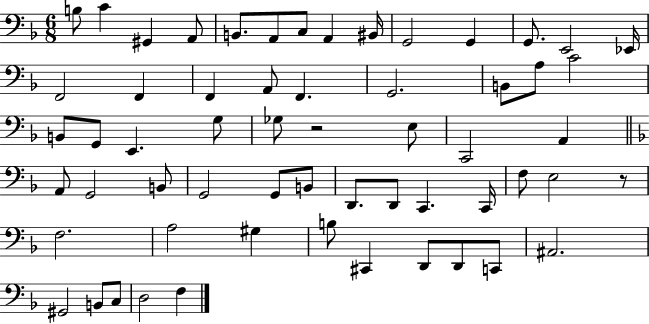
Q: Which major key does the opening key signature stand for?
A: F major